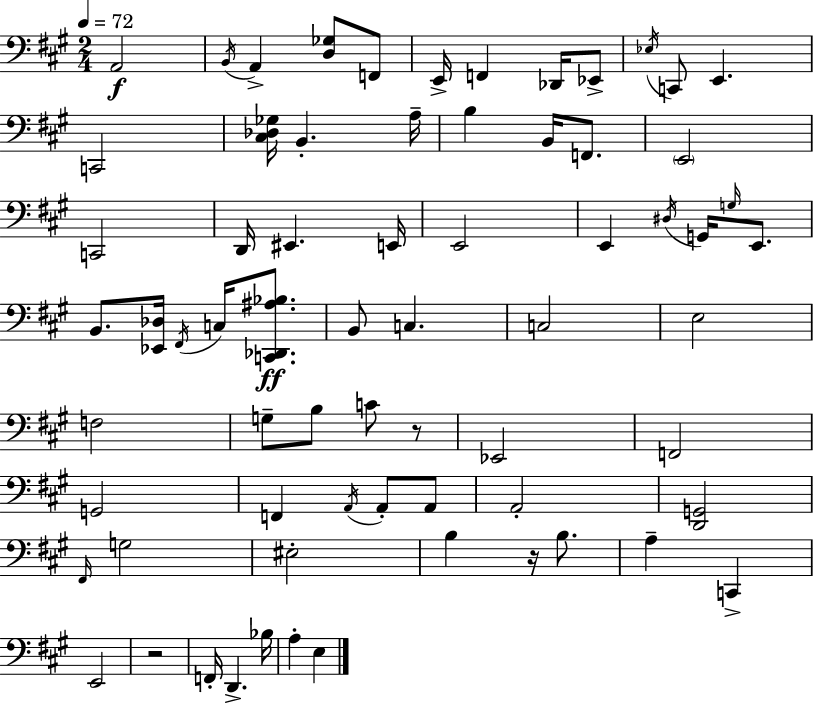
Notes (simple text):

A2/h {B2/s} A2/q [D3,Gb3]/e F2/e E2/s F2/q Db2/s Eb2/e {Eb3/s} C2/e E2/q. C2/h [C#3,Db3,Gb3]/s B2/q. A3/s B3/q B2/s F2/e. E2/h C2/h D2/s E#2/q. E2/s E2/h E2/q {D#3/s} G2/s {G3/s} E2/e. B2/e. [Eb2,Db3]/s {F#2/s} C3/s [C2,Db2,A#3,Bb3]/e. B2/e C3/q. C3/h E3/h F3/h G3/e B3/e C4/e R/e Eb2/h F2/h G2/h F2/q {A2/s} A2/e A2/e A2/h [D2,G2]/h {F#2/s} G3/h E#3/h B3/q R/s B3/e. A3/q C2/q E2/h R/h F2/s D2/q. Bb3/s A3/q E3/q